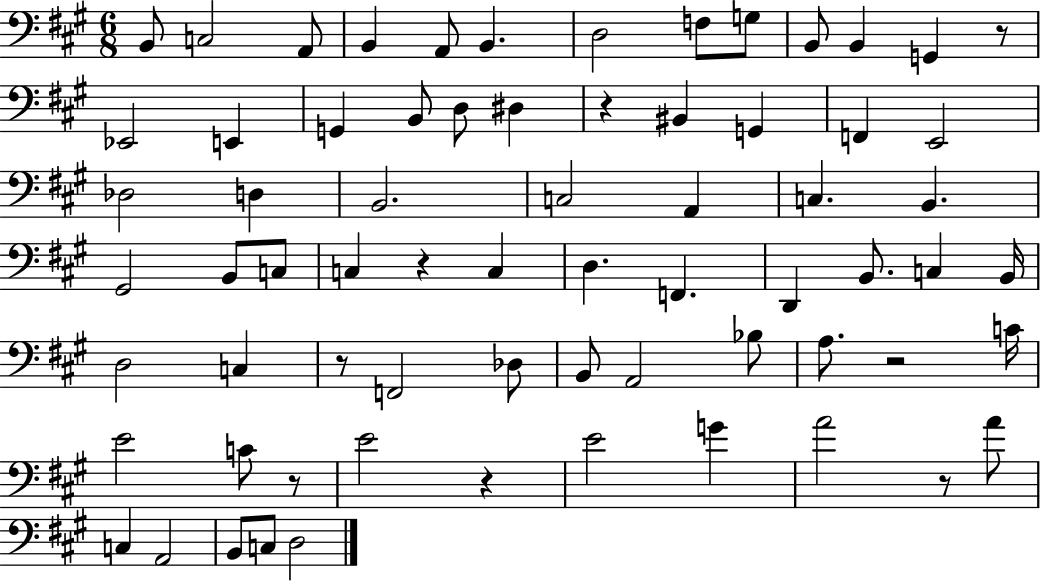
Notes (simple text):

B2/e C3/h A2/e B2/q A2/e B2/q. D3/h F3/e G3/e B2/e B2/q G2/q R/e Eb2/h E2/q G2/q B2/e D3/e D#3/q R/q B#2/q G2/q F2/q E2/h Db3/h D3/q B2/h. C3/h A2/q C3/q. B2/q. G#2/h B2/e C3/e C3/q R/q C3/q D3/q. F2/q. D2/q B2/e. C3/q B2/s D3/h C3/q R/e F2/h Db3/e B2/e A2/h Bb3/e A3/e. R/h C4/s E4/h C4/e R/e E4/h R/q E4/h G4/q A4/h R/e A4/e C3/q A2/h B2/e C3/e D3/h